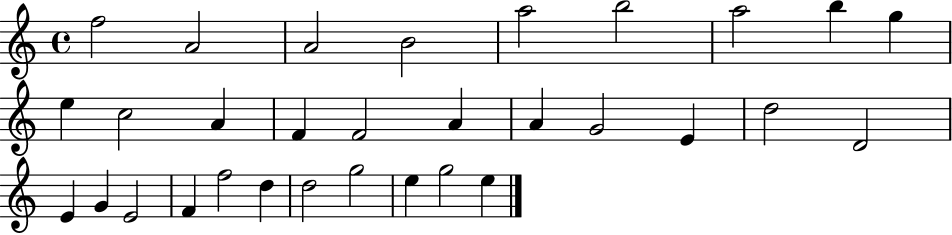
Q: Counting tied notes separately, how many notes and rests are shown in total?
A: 31